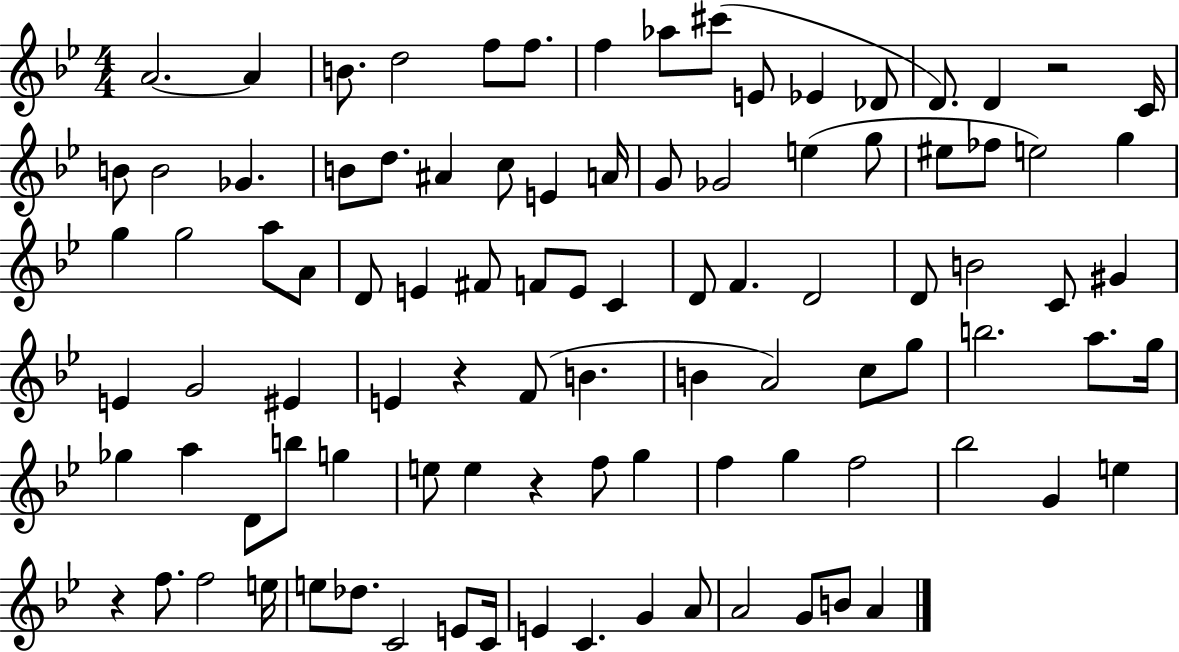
X:1
T:
M:4/4
L:1/8
K:Bb
A6- A2 | =B3/2 d4 f f3/2 | f2 _a (^c' =E _E2 _D | D3/2) D2 z4 C/2 |
=B =B4 _G3 | =B d3/2 ^A2 c =E2 =A/2 | G _G4 (=e2 =g | ^e _f =e4) g2 |
g2 g4 a A | D =E2 ^F =F =E C2 | D F3 D4 | D =B4 C ^G2 |
=E2 G4 ^E2 | =E2 z2 (F =B3 | =B2 A4) c g | =b6 a3/2 g/2 |
_g2 a2 D =b =g2 | =e =e2 z2 f g2 | f2 g2 f4 | b4 G2 =e2 |
z2 f3/2 f4 =e/2 | =e _d3/2 C4 =E C/2 | =E2 C3 G2 A | A4 G =B A2 |]